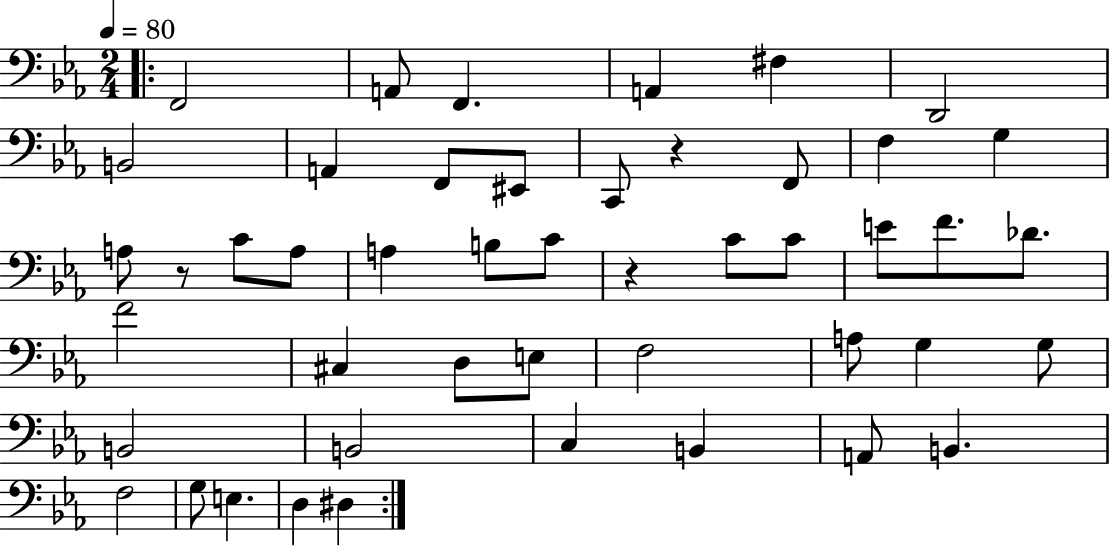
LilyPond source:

{
  \clef bass
  \numericTimeSignature
  \time 2/4
  \key ees \major
  \tempo 4 = 80
  \repeat volta 2 { \bar ".|:" f,2 | a,8 f,4. | a,4 fis4 | d,2 | \break b,2 | a,4 f,8 eis,8 | c,8 r4 f,8 | f4 g4 | \break a8 r8 c'8 a8 | a4 b8 c'8 | r4 c'8 c'8 | e'8 f'8. des'8. | \break f'2 | cis4 d8 e8 | f2 | a8 g4 g8 | \break b,2 | b,2 | c4 b,4 | a,8 b,4. | \break f2 | g8 e4. | d4 dis4 | }
}